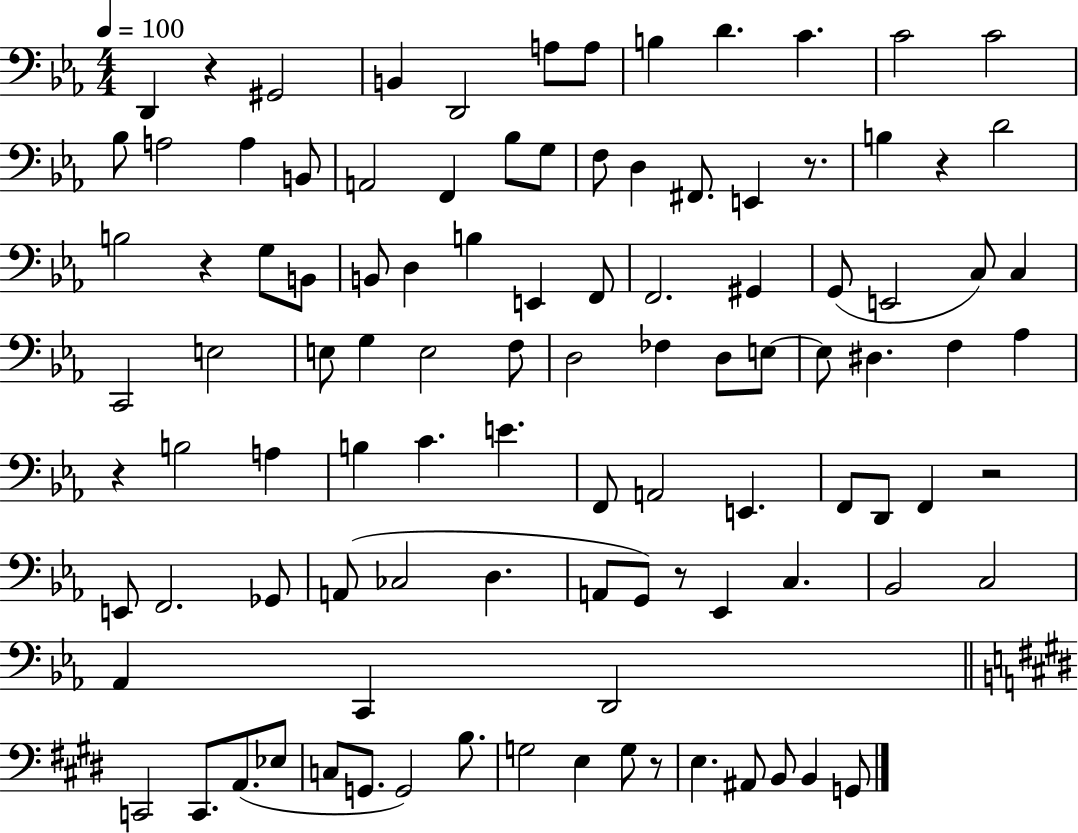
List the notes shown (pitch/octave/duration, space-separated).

D2/q R/q G#2/h B2/q D2/h A3/e A3/e B3/q D4/q. C4/q. C4/h C4/h Bb3/e A3/h A3/q B2/e A2/h F2/q Bb3/e G3/e F3/e D3/q F#2/e. E2/q R/e. B3/q R/q D4/h B3/h R/q G3/e B2/e B2/e D3/q B3/q E2/q F2/e F2/h. G#2/q G2/e E2/h C3/e C3/q C2/h E3/h E3/e G3/q E3/h F3/e D3/h Fb3/q D3/e E3/e E3/e D#3/q. F3/q Ab3/q R/q B3/h A3/q B3/q C4/q. E4/q. F2/e A2/h E2/q. F2/e D2/e F2/q R/h E2/e F2/h. Gb2/e A2/e Cb3/h D3/q. A2/e G2/e R/e Eb2/q C3/q. Bb2/h C3/h Ab2/q C2/q D2/h C2/h C2/e. A2/e. Eb3/e C3/e G2/e. G2/h B3/e. G3/h E3/q G3/e R/e E3/q. A#2/e B2/e B2/q G2/e